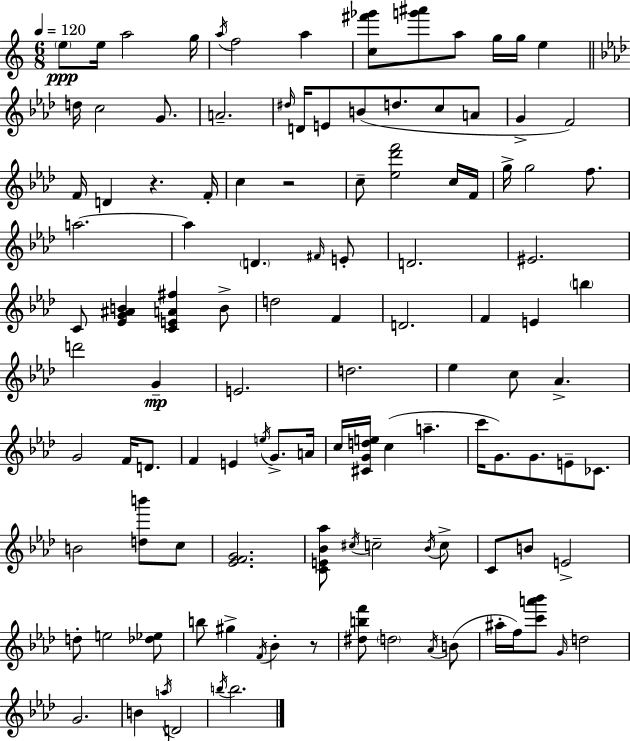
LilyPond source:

{
  \clef treble
  \numericTimeSignature
  \time 6/8
  \key a \minor
  \tempo 4 = 120
  \parenthesize e''8\ppp e''16 a''2 g''16 | \acciaccatura { a''16 } f''2 a''4 | <c'' fis''' ges'''>8 <g''' ais'''>8 a''8 g''16 g''16 e''4 | \bar "||" \break \key aes \major d''16 c''2 g'8. | a'2.-- | \grace { dis''16 } d'16 e'8 b'8( d''8. c''8 a'8 | g'4-> f'2) | \break f'16 d'4 r4. f'16-. | c''4 r2 | c''8-- <ees'' des''' f'''>2 c''16 f'16 | g''16-> g''2 f''8. | \break a''2.~ | a''4 \parenthesize d'4. \grace { fis'16 } e'8-. | d'2. | eis'2. | \break c'8 <ees' g' ais' b'>4 <c' e' a' fis''>4 b'8-> | d''2 f'4 | d'2. | f'4 e'4 \parenthesize b''4 | \break d'''2 g'4--\mp | e'2. | d''2. | ees''4 c''8 aes'4.-> | \break g'2 f'16 d'8. | f'4 e'4 \acciaccatura { e''16 } g'8.-> a'16 | c''16 <cis' g' d'' e''>16 c''4( a''4.-- | c'''16 g'8.) g'8. e'8-- ces'8. | \break b'2 <d'' b'''>8 c''8 | <ees' f' g'>2. | <c' e' bes' aes''>8 \acciaccatura { cis''16 } c''2-- \acciaccatura { bes'16 } c''8-> | c'8 b'8 e'2-> | \break d''8-. e''2 <des'' ees''>8 | b''8 gis''4-> \acciaccatura { f'16 } bes'4-. r8 | <dis'' b'' f'''>8 \parenthesize d''2 \acciaccatura { aes'16 }( b'8 | ais''16-. f''16) <c''' a''' bes'''>8 \grace { g'16 } d''2 | \break g'2. | b'4 \acciaccatura { a''16 } d'2 | \acciaccatura { b''16 } b''2. | \bar "|."
}